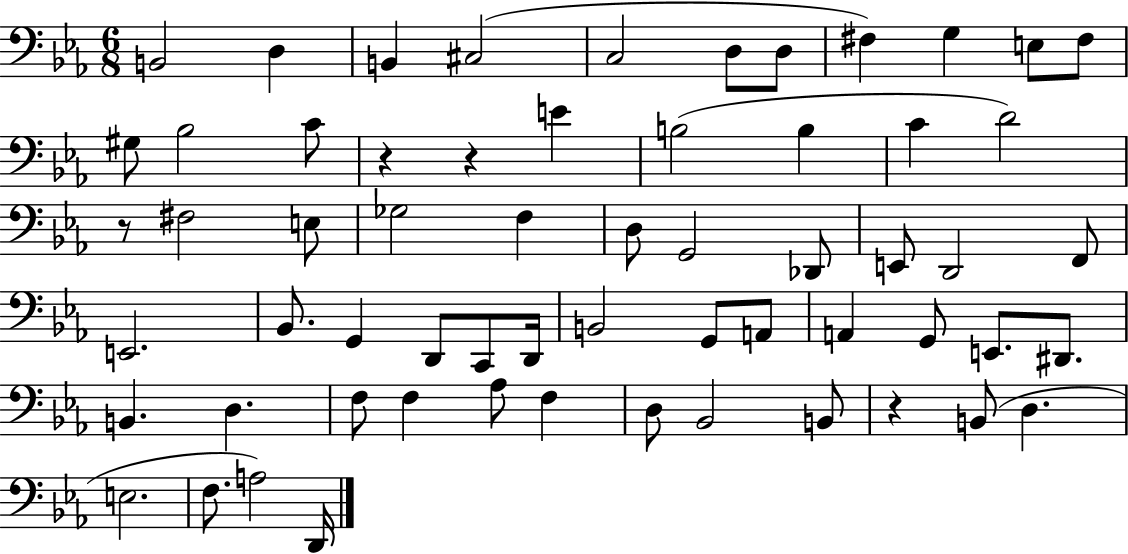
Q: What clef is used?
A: bass